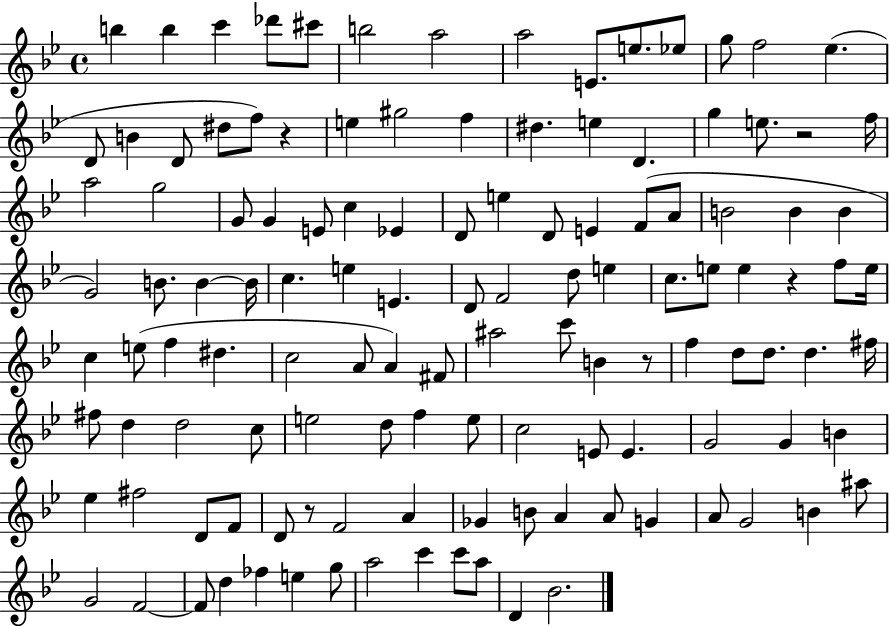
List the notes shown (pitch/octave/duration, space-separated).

B5/q B5/q C6/q Db6/e C#6/e B5/h A5/h A5/h E4/e. E5/e. Eb5/e G5/e F5/h Eb5/q. D4/e B4/q D4/e D#5/e F5/e R/q E5/q G#5/h F5/q D#5/q. E5/q D4/q. G5/q E5/e. R/h F5/s A5/h G5/h G4/e G4/q E4/e C5/q Eb4/q D4/e E5/q D4/e E4/q F4/e A4/e B4/h B4/q B4/q G4/h B4/e. B4/q B4/s C5/q. E5/q E4/q. D4/e F4/h D5/e E5/q C5/e. E5/e E5/q R/q F5/e E5/s C5/q E5/e F5/q D#5/q. C5/h A4/e A4/q F#4/e A#5/h C6/e B4/q R/e F5/q D5/e D5/e. D5/q. F#5/s F#5/e D5/q D5/h C5/e E5/h D5/e F5/q E5/e C5/h E4/e E4/q. G4/h G4/q B4/q Eb5/q F#5/h D4/e F4/e D4/e R/e F4/h A4/q Gb4/q B4/e A4/q A4/e G4/q A4/e G4/h B4/q A#5/e G4/h F4/h F4/e D5/q Fb5/q E5/q G5/e A5/h C6/q C6/e A5/e D4/q Bb4/h.